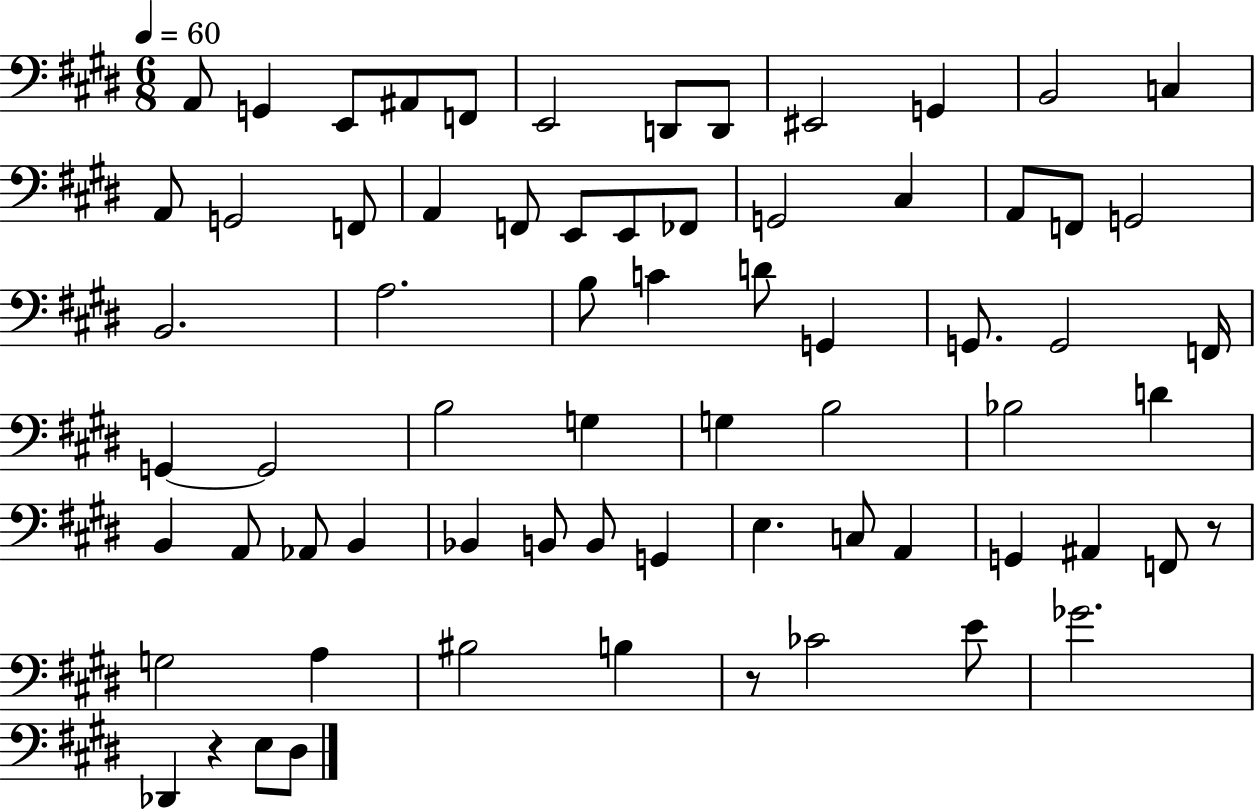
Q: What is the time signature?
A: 6/8